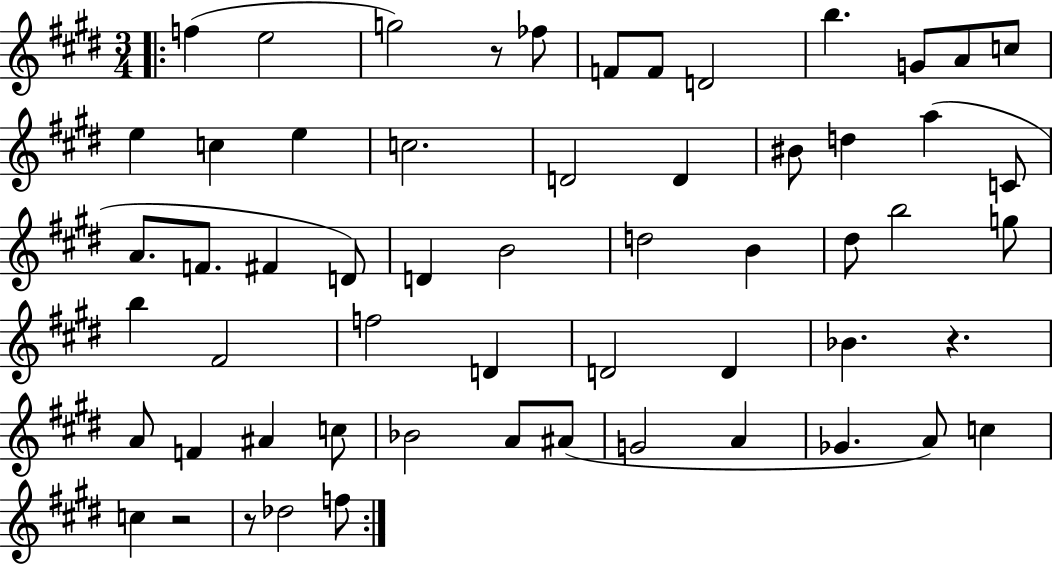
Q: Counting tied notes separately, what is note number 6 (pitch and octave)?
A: F4